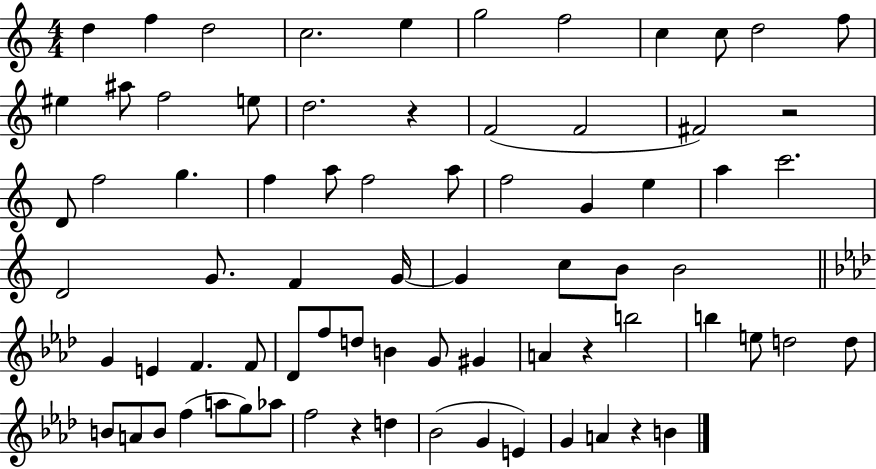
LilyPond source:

{
  \clef treble
  \numericTimeSignature
  \time 4/4
  \key c \major
  d''4 f''4 d''2 | c''2. e''4 | g''2 f''2 | c''4 c''8 d''2 f''8 | \break eis''4 ais''8 f''2 e''8 | d''2. r4 | f'2( f'2 | fis'2) r2 | \break d'8 f''2 g''4. | f''4 a''8 f''2 a''8 | f''2 g'4 e''4 | a''4 c'''2. | \break d'2 g'8. f'4 g'16~ | g'4 c''8 b'8 b'2 | \bar "||" \break \key f \minor g'4 e'4 f'4. f'8 | des'8 f''8 d''8 b'4 g'8 gis'4 | a'4 r4 b''2 | b''4 e''8 d''2 d''8 | \break b'8 a'8 b'8 f''4( a''8 g''8) aes''8 | f''2 r4 d''4 | bes'2( g'4 e'4) | g'4 a'4 r4 b'4 | \break \bar "|."
}